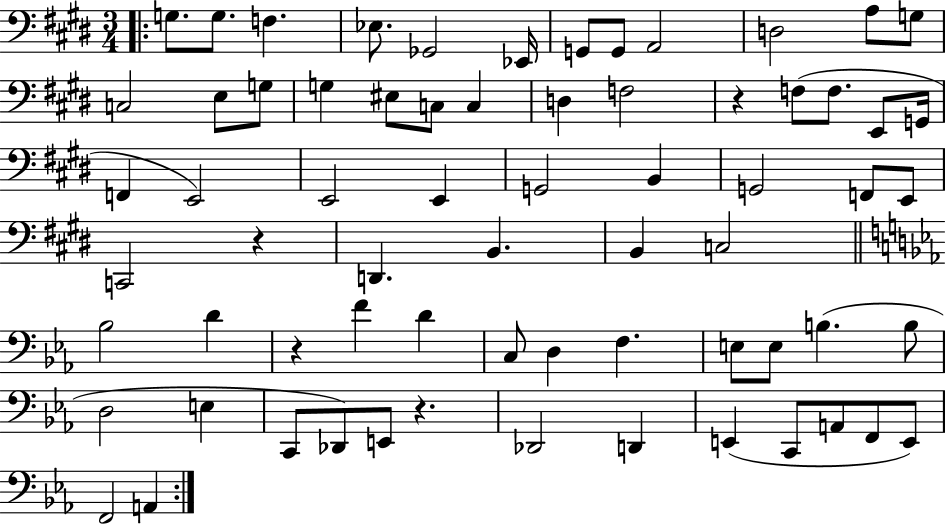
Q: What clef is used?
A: bass